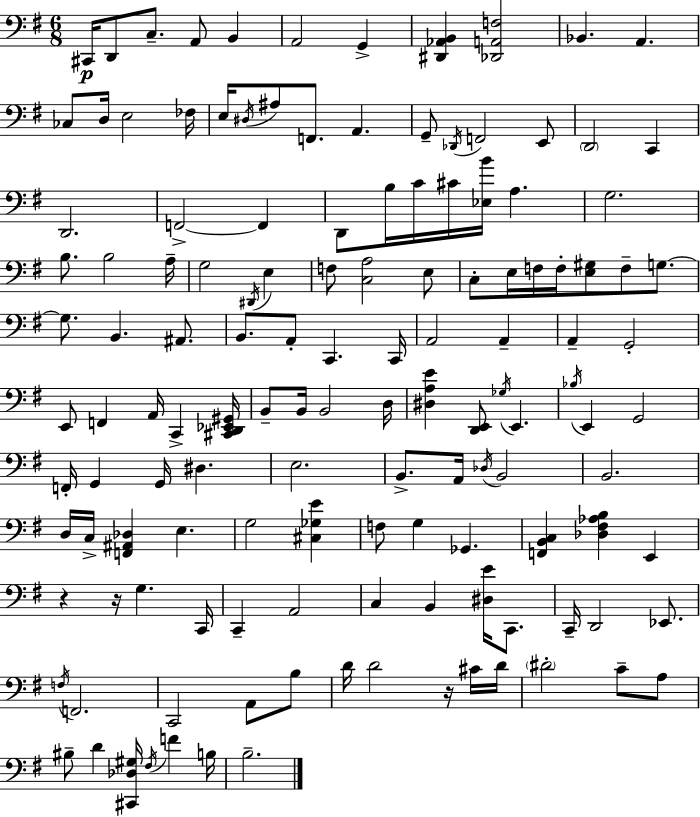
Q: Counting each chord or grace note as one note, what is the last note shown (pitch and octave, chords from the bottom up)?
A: B3